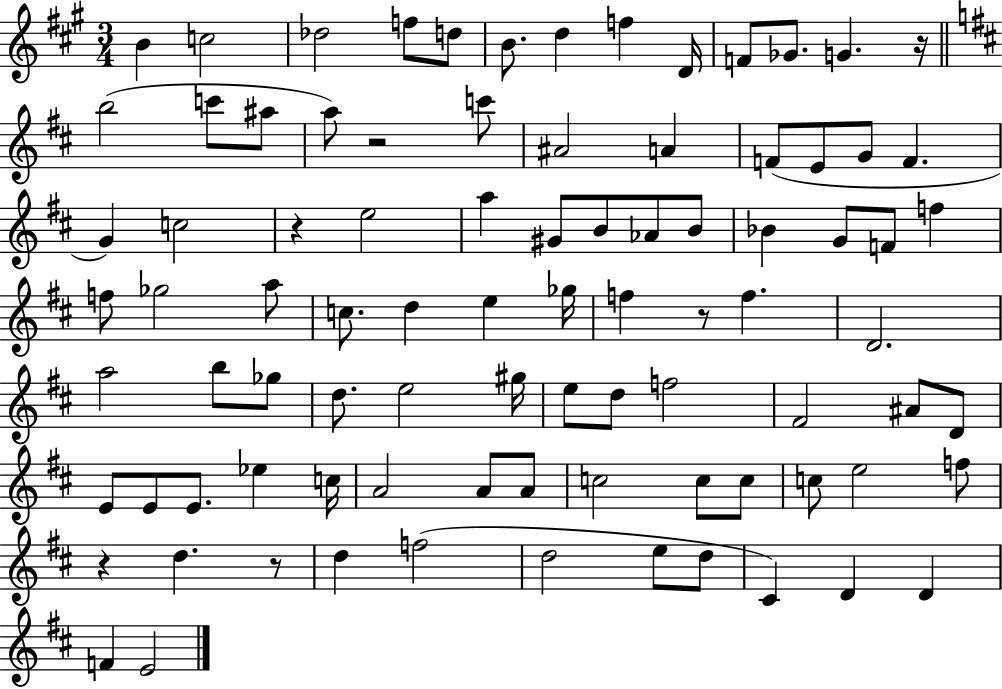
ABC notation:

X:1
T:
M:3/4
L:1/8
K:A
B2 =c4 | _d4 =f =d | B3/2 d2 =f2 D/2 | =F _G3/2 =G3 z/2 ||
K:D
(b4 =c' ^a | a) z4 =c' | ^A4 =A2 | (=F E G =F3 |
G2) =c4 | z2 e4 | a2 ^G B _A B | _B2 G =F =f2 |
=f _g4 a | =c3/2 d2 e2 _g/2 | =f2 z =f3 | D6 |
a4 b _g | d3/2 e4 ^g/2 | e d =f4 | F4 ^A D |
E E E3/2 _e2 =c/2 | A4 A A | =c4 =c =c | =c e4 =f |
z2 d3 z | d2 (=f4 | d4 e d | C2) D2 D2 |
=F2 E4 |]